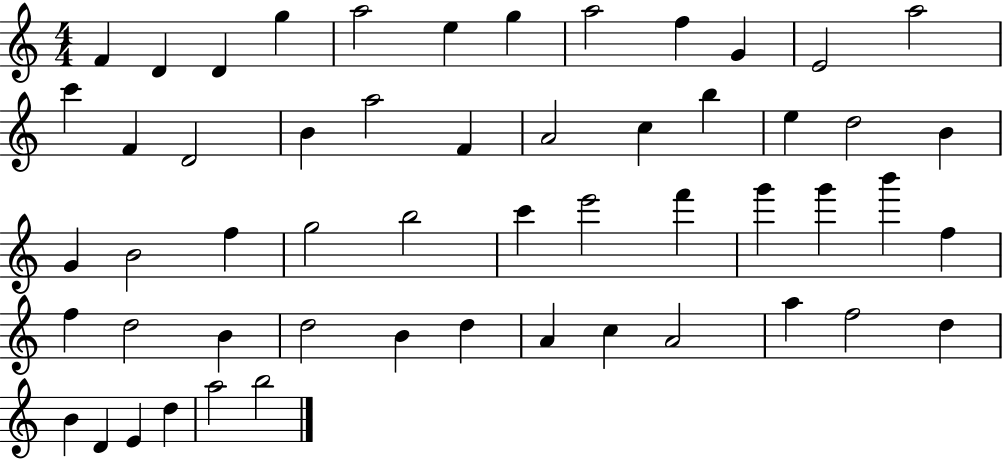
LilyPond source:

{
  \clef treble
  \numericTimeSignature
  \time 4/4
  \key c \major
  f'4 d'4 d'4 g''4 | a''2 e''4 g''4 | a''2 f''4 g'4 | e'2 a''2 | \break c'''4 f'4 d'2 | b'4 a''2 f'4 | a'2 c''4 b''4 | e''4 d''2 b'4 | \break g'4 b'2 f''4 | g''2 b''2 | c'''4 e'''2 f'''4 | g'''4 g'''4 b'''4 f''4 | \break f''4 d''2 b'4 | d''2 b'4 d''4 | a'4 c''4 a'2 | a''4 f''2 d''4 | \break b'4 d'4 e'4 d''4 | a''2 b''2 | \bar "|."
}